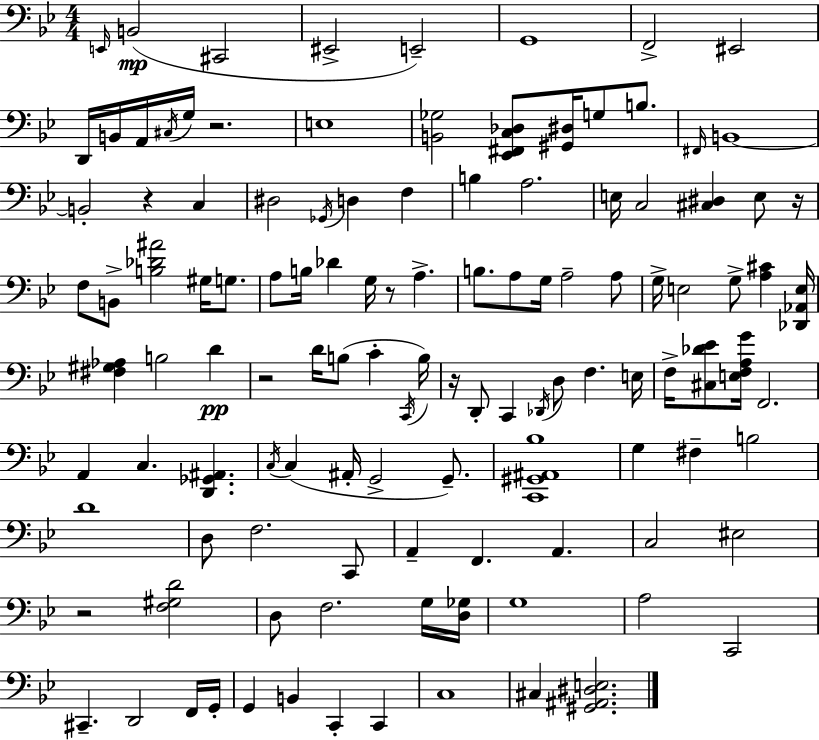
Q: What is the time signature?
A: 4/4